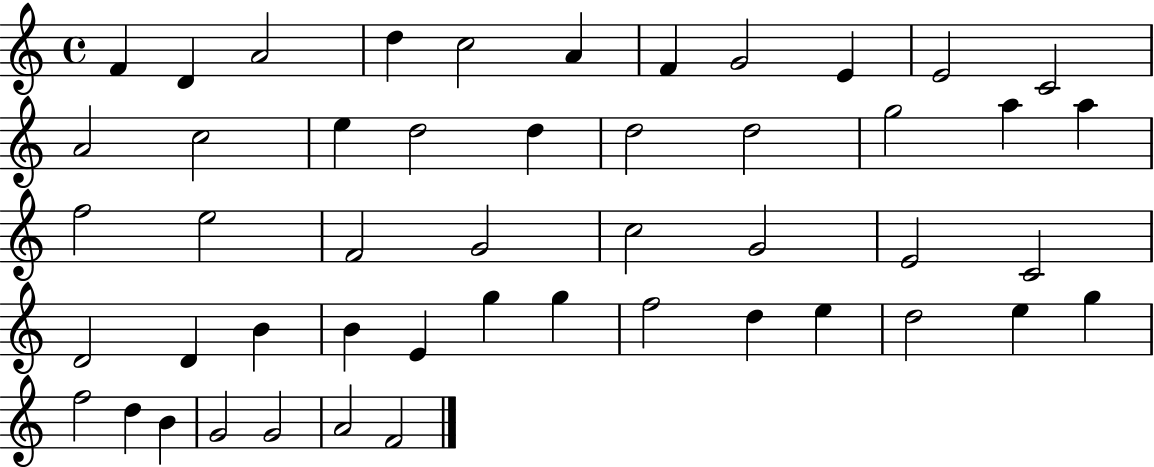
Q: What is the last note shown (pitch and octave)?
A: F4